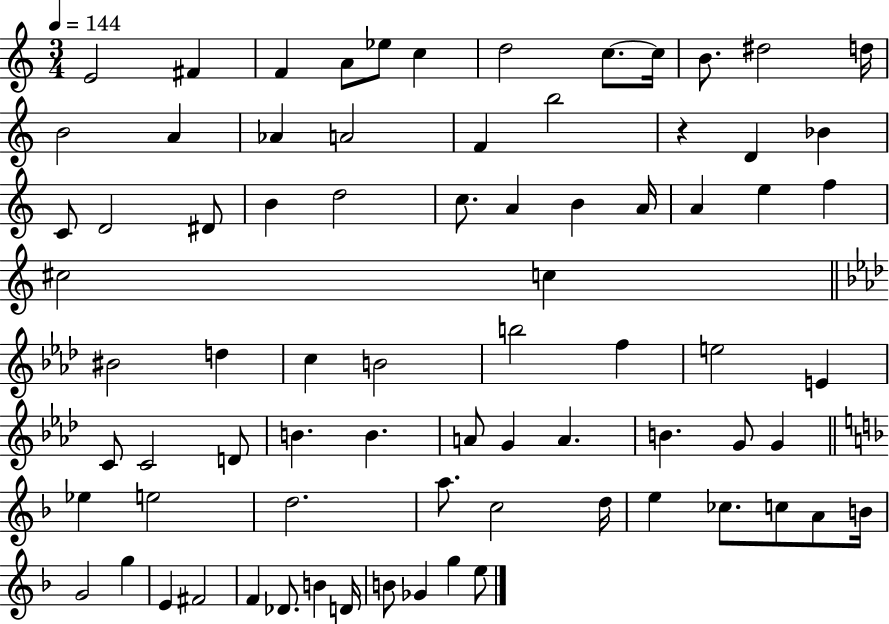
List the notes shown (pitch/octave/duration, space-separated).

E4/h F#4/q F4/q A4/e Eb5/e C5/q D5/h C5/e. C5/s B4/e. D#5/h D5/s B4/h A4/q Ab4/q A4/h F4/q B5/h R/q D4/q Bb4/q C4/e D4/h D#4/e B4/q D5/h C5/e. A4/q B4/q A4/s A4/q E5/q F5/q C#5/h C5/q B#4/h D5/q C5/q B4/h B5/h F5/q E5/h E4/q C4/e C4/h D4/e B4/q. B4/q. A4/e G4/q A4/q. B4/q. G4/e G4/q Eb5/q E5/h D5/h. A5/e. C5/h D5/s E5/q Cb5/e. C5/e A4/e B4/s G4/h G5/q E4/q F#4/h F4/q Db4/e. B4/q D4/s B4/e Gb4/q G5/q E5/e